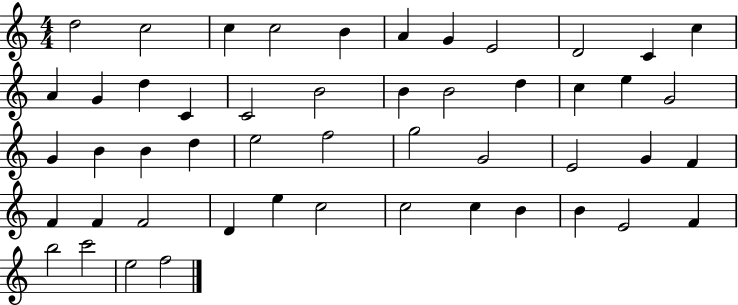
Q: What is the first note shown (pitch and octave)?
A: D5